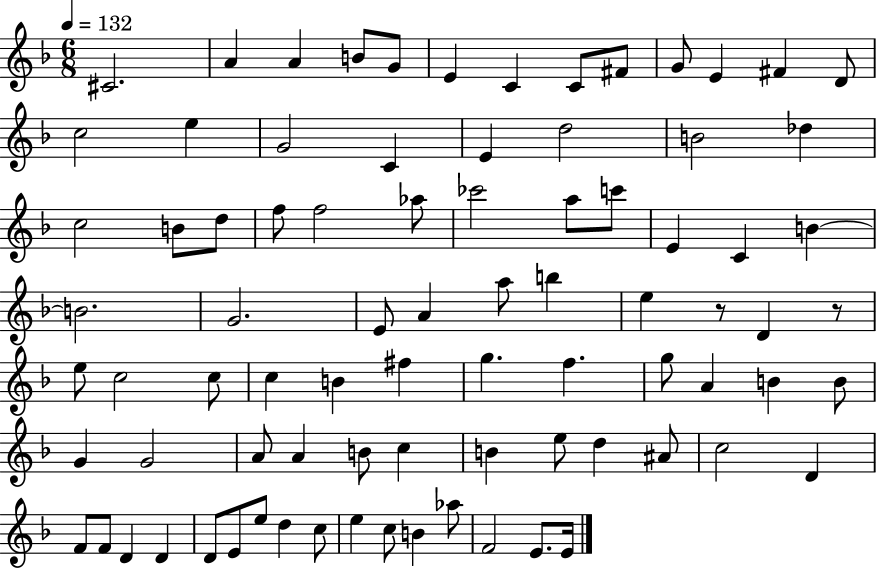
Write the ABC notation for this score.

X:1
T:
M:6/8
L:1/8
Q:1/4=132
K:F
^C6 | A2 A2 =B G | E2 C2 C ^F | G E2 ^F2 D |
c4 e2 | G4 C2 | E2 d4 | =B4 _d2 |
c4 =B d | f f4 _a | _c'4 a =c' | E2 C2 =B2- |
=B6 | G6 | E A2 a =b2 | e2 z D2 z |
e c4 c | c2 =B2 ^f2 | g3 f3 | g A2 =B2 =B |
G2 G4 | A A2 =B c2 | =B2 e d2 ^A | c4 D2 |
F F D2 D2 | D E e d2 c | e2 c =B2 _a | F4 E3/2 E/2 |]